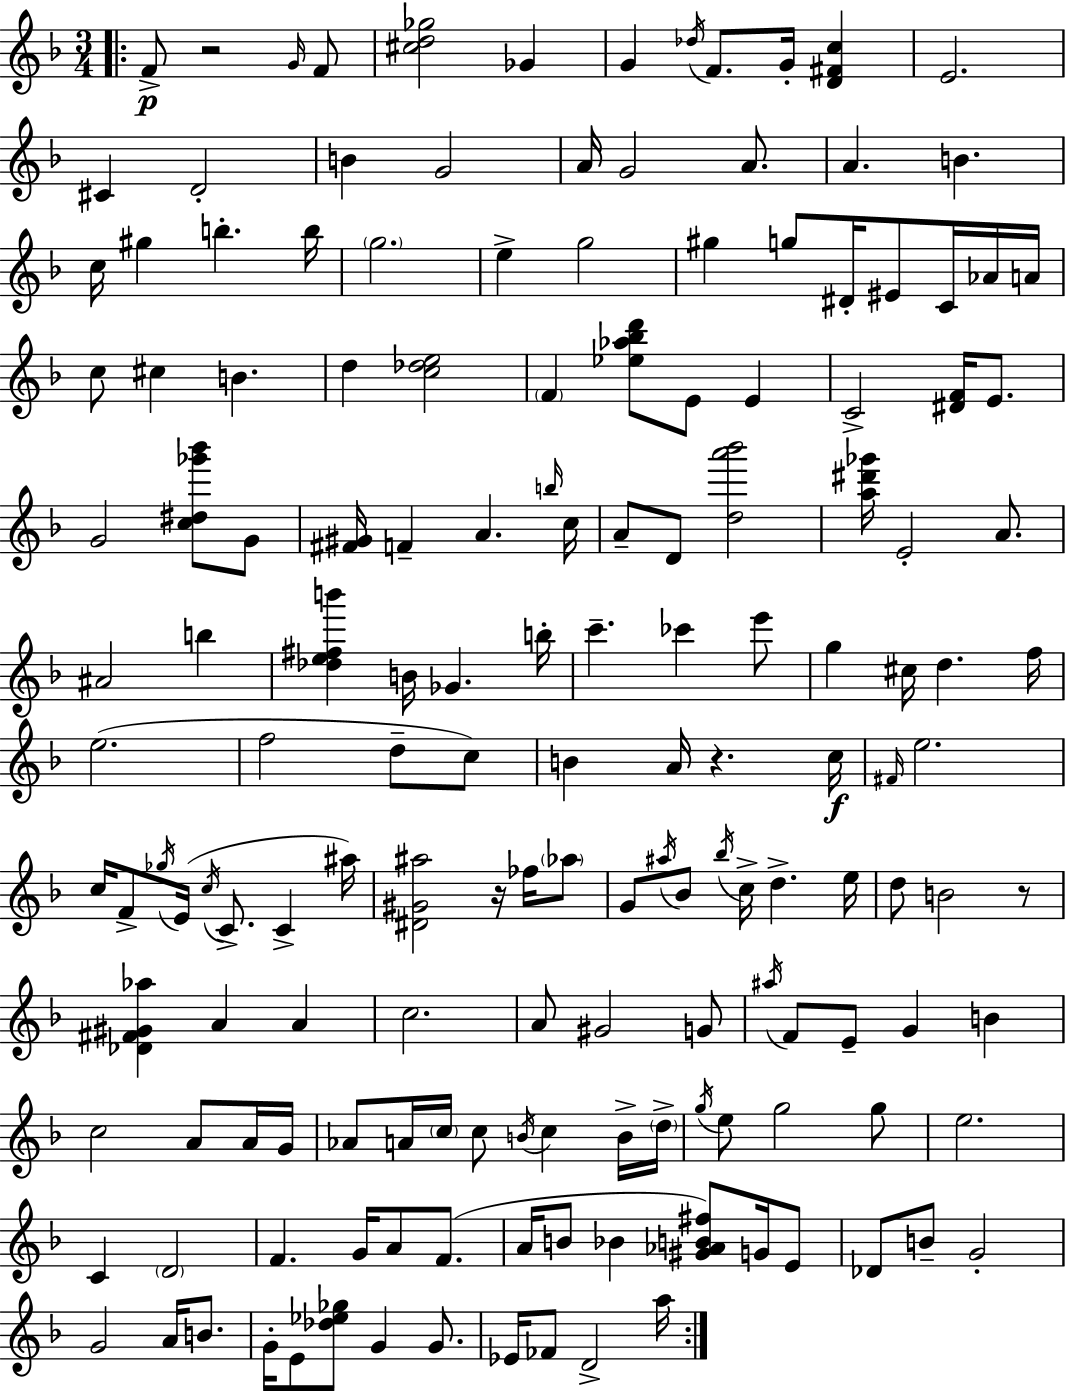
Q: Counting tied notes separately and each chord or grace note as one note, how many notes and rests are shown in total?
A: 162